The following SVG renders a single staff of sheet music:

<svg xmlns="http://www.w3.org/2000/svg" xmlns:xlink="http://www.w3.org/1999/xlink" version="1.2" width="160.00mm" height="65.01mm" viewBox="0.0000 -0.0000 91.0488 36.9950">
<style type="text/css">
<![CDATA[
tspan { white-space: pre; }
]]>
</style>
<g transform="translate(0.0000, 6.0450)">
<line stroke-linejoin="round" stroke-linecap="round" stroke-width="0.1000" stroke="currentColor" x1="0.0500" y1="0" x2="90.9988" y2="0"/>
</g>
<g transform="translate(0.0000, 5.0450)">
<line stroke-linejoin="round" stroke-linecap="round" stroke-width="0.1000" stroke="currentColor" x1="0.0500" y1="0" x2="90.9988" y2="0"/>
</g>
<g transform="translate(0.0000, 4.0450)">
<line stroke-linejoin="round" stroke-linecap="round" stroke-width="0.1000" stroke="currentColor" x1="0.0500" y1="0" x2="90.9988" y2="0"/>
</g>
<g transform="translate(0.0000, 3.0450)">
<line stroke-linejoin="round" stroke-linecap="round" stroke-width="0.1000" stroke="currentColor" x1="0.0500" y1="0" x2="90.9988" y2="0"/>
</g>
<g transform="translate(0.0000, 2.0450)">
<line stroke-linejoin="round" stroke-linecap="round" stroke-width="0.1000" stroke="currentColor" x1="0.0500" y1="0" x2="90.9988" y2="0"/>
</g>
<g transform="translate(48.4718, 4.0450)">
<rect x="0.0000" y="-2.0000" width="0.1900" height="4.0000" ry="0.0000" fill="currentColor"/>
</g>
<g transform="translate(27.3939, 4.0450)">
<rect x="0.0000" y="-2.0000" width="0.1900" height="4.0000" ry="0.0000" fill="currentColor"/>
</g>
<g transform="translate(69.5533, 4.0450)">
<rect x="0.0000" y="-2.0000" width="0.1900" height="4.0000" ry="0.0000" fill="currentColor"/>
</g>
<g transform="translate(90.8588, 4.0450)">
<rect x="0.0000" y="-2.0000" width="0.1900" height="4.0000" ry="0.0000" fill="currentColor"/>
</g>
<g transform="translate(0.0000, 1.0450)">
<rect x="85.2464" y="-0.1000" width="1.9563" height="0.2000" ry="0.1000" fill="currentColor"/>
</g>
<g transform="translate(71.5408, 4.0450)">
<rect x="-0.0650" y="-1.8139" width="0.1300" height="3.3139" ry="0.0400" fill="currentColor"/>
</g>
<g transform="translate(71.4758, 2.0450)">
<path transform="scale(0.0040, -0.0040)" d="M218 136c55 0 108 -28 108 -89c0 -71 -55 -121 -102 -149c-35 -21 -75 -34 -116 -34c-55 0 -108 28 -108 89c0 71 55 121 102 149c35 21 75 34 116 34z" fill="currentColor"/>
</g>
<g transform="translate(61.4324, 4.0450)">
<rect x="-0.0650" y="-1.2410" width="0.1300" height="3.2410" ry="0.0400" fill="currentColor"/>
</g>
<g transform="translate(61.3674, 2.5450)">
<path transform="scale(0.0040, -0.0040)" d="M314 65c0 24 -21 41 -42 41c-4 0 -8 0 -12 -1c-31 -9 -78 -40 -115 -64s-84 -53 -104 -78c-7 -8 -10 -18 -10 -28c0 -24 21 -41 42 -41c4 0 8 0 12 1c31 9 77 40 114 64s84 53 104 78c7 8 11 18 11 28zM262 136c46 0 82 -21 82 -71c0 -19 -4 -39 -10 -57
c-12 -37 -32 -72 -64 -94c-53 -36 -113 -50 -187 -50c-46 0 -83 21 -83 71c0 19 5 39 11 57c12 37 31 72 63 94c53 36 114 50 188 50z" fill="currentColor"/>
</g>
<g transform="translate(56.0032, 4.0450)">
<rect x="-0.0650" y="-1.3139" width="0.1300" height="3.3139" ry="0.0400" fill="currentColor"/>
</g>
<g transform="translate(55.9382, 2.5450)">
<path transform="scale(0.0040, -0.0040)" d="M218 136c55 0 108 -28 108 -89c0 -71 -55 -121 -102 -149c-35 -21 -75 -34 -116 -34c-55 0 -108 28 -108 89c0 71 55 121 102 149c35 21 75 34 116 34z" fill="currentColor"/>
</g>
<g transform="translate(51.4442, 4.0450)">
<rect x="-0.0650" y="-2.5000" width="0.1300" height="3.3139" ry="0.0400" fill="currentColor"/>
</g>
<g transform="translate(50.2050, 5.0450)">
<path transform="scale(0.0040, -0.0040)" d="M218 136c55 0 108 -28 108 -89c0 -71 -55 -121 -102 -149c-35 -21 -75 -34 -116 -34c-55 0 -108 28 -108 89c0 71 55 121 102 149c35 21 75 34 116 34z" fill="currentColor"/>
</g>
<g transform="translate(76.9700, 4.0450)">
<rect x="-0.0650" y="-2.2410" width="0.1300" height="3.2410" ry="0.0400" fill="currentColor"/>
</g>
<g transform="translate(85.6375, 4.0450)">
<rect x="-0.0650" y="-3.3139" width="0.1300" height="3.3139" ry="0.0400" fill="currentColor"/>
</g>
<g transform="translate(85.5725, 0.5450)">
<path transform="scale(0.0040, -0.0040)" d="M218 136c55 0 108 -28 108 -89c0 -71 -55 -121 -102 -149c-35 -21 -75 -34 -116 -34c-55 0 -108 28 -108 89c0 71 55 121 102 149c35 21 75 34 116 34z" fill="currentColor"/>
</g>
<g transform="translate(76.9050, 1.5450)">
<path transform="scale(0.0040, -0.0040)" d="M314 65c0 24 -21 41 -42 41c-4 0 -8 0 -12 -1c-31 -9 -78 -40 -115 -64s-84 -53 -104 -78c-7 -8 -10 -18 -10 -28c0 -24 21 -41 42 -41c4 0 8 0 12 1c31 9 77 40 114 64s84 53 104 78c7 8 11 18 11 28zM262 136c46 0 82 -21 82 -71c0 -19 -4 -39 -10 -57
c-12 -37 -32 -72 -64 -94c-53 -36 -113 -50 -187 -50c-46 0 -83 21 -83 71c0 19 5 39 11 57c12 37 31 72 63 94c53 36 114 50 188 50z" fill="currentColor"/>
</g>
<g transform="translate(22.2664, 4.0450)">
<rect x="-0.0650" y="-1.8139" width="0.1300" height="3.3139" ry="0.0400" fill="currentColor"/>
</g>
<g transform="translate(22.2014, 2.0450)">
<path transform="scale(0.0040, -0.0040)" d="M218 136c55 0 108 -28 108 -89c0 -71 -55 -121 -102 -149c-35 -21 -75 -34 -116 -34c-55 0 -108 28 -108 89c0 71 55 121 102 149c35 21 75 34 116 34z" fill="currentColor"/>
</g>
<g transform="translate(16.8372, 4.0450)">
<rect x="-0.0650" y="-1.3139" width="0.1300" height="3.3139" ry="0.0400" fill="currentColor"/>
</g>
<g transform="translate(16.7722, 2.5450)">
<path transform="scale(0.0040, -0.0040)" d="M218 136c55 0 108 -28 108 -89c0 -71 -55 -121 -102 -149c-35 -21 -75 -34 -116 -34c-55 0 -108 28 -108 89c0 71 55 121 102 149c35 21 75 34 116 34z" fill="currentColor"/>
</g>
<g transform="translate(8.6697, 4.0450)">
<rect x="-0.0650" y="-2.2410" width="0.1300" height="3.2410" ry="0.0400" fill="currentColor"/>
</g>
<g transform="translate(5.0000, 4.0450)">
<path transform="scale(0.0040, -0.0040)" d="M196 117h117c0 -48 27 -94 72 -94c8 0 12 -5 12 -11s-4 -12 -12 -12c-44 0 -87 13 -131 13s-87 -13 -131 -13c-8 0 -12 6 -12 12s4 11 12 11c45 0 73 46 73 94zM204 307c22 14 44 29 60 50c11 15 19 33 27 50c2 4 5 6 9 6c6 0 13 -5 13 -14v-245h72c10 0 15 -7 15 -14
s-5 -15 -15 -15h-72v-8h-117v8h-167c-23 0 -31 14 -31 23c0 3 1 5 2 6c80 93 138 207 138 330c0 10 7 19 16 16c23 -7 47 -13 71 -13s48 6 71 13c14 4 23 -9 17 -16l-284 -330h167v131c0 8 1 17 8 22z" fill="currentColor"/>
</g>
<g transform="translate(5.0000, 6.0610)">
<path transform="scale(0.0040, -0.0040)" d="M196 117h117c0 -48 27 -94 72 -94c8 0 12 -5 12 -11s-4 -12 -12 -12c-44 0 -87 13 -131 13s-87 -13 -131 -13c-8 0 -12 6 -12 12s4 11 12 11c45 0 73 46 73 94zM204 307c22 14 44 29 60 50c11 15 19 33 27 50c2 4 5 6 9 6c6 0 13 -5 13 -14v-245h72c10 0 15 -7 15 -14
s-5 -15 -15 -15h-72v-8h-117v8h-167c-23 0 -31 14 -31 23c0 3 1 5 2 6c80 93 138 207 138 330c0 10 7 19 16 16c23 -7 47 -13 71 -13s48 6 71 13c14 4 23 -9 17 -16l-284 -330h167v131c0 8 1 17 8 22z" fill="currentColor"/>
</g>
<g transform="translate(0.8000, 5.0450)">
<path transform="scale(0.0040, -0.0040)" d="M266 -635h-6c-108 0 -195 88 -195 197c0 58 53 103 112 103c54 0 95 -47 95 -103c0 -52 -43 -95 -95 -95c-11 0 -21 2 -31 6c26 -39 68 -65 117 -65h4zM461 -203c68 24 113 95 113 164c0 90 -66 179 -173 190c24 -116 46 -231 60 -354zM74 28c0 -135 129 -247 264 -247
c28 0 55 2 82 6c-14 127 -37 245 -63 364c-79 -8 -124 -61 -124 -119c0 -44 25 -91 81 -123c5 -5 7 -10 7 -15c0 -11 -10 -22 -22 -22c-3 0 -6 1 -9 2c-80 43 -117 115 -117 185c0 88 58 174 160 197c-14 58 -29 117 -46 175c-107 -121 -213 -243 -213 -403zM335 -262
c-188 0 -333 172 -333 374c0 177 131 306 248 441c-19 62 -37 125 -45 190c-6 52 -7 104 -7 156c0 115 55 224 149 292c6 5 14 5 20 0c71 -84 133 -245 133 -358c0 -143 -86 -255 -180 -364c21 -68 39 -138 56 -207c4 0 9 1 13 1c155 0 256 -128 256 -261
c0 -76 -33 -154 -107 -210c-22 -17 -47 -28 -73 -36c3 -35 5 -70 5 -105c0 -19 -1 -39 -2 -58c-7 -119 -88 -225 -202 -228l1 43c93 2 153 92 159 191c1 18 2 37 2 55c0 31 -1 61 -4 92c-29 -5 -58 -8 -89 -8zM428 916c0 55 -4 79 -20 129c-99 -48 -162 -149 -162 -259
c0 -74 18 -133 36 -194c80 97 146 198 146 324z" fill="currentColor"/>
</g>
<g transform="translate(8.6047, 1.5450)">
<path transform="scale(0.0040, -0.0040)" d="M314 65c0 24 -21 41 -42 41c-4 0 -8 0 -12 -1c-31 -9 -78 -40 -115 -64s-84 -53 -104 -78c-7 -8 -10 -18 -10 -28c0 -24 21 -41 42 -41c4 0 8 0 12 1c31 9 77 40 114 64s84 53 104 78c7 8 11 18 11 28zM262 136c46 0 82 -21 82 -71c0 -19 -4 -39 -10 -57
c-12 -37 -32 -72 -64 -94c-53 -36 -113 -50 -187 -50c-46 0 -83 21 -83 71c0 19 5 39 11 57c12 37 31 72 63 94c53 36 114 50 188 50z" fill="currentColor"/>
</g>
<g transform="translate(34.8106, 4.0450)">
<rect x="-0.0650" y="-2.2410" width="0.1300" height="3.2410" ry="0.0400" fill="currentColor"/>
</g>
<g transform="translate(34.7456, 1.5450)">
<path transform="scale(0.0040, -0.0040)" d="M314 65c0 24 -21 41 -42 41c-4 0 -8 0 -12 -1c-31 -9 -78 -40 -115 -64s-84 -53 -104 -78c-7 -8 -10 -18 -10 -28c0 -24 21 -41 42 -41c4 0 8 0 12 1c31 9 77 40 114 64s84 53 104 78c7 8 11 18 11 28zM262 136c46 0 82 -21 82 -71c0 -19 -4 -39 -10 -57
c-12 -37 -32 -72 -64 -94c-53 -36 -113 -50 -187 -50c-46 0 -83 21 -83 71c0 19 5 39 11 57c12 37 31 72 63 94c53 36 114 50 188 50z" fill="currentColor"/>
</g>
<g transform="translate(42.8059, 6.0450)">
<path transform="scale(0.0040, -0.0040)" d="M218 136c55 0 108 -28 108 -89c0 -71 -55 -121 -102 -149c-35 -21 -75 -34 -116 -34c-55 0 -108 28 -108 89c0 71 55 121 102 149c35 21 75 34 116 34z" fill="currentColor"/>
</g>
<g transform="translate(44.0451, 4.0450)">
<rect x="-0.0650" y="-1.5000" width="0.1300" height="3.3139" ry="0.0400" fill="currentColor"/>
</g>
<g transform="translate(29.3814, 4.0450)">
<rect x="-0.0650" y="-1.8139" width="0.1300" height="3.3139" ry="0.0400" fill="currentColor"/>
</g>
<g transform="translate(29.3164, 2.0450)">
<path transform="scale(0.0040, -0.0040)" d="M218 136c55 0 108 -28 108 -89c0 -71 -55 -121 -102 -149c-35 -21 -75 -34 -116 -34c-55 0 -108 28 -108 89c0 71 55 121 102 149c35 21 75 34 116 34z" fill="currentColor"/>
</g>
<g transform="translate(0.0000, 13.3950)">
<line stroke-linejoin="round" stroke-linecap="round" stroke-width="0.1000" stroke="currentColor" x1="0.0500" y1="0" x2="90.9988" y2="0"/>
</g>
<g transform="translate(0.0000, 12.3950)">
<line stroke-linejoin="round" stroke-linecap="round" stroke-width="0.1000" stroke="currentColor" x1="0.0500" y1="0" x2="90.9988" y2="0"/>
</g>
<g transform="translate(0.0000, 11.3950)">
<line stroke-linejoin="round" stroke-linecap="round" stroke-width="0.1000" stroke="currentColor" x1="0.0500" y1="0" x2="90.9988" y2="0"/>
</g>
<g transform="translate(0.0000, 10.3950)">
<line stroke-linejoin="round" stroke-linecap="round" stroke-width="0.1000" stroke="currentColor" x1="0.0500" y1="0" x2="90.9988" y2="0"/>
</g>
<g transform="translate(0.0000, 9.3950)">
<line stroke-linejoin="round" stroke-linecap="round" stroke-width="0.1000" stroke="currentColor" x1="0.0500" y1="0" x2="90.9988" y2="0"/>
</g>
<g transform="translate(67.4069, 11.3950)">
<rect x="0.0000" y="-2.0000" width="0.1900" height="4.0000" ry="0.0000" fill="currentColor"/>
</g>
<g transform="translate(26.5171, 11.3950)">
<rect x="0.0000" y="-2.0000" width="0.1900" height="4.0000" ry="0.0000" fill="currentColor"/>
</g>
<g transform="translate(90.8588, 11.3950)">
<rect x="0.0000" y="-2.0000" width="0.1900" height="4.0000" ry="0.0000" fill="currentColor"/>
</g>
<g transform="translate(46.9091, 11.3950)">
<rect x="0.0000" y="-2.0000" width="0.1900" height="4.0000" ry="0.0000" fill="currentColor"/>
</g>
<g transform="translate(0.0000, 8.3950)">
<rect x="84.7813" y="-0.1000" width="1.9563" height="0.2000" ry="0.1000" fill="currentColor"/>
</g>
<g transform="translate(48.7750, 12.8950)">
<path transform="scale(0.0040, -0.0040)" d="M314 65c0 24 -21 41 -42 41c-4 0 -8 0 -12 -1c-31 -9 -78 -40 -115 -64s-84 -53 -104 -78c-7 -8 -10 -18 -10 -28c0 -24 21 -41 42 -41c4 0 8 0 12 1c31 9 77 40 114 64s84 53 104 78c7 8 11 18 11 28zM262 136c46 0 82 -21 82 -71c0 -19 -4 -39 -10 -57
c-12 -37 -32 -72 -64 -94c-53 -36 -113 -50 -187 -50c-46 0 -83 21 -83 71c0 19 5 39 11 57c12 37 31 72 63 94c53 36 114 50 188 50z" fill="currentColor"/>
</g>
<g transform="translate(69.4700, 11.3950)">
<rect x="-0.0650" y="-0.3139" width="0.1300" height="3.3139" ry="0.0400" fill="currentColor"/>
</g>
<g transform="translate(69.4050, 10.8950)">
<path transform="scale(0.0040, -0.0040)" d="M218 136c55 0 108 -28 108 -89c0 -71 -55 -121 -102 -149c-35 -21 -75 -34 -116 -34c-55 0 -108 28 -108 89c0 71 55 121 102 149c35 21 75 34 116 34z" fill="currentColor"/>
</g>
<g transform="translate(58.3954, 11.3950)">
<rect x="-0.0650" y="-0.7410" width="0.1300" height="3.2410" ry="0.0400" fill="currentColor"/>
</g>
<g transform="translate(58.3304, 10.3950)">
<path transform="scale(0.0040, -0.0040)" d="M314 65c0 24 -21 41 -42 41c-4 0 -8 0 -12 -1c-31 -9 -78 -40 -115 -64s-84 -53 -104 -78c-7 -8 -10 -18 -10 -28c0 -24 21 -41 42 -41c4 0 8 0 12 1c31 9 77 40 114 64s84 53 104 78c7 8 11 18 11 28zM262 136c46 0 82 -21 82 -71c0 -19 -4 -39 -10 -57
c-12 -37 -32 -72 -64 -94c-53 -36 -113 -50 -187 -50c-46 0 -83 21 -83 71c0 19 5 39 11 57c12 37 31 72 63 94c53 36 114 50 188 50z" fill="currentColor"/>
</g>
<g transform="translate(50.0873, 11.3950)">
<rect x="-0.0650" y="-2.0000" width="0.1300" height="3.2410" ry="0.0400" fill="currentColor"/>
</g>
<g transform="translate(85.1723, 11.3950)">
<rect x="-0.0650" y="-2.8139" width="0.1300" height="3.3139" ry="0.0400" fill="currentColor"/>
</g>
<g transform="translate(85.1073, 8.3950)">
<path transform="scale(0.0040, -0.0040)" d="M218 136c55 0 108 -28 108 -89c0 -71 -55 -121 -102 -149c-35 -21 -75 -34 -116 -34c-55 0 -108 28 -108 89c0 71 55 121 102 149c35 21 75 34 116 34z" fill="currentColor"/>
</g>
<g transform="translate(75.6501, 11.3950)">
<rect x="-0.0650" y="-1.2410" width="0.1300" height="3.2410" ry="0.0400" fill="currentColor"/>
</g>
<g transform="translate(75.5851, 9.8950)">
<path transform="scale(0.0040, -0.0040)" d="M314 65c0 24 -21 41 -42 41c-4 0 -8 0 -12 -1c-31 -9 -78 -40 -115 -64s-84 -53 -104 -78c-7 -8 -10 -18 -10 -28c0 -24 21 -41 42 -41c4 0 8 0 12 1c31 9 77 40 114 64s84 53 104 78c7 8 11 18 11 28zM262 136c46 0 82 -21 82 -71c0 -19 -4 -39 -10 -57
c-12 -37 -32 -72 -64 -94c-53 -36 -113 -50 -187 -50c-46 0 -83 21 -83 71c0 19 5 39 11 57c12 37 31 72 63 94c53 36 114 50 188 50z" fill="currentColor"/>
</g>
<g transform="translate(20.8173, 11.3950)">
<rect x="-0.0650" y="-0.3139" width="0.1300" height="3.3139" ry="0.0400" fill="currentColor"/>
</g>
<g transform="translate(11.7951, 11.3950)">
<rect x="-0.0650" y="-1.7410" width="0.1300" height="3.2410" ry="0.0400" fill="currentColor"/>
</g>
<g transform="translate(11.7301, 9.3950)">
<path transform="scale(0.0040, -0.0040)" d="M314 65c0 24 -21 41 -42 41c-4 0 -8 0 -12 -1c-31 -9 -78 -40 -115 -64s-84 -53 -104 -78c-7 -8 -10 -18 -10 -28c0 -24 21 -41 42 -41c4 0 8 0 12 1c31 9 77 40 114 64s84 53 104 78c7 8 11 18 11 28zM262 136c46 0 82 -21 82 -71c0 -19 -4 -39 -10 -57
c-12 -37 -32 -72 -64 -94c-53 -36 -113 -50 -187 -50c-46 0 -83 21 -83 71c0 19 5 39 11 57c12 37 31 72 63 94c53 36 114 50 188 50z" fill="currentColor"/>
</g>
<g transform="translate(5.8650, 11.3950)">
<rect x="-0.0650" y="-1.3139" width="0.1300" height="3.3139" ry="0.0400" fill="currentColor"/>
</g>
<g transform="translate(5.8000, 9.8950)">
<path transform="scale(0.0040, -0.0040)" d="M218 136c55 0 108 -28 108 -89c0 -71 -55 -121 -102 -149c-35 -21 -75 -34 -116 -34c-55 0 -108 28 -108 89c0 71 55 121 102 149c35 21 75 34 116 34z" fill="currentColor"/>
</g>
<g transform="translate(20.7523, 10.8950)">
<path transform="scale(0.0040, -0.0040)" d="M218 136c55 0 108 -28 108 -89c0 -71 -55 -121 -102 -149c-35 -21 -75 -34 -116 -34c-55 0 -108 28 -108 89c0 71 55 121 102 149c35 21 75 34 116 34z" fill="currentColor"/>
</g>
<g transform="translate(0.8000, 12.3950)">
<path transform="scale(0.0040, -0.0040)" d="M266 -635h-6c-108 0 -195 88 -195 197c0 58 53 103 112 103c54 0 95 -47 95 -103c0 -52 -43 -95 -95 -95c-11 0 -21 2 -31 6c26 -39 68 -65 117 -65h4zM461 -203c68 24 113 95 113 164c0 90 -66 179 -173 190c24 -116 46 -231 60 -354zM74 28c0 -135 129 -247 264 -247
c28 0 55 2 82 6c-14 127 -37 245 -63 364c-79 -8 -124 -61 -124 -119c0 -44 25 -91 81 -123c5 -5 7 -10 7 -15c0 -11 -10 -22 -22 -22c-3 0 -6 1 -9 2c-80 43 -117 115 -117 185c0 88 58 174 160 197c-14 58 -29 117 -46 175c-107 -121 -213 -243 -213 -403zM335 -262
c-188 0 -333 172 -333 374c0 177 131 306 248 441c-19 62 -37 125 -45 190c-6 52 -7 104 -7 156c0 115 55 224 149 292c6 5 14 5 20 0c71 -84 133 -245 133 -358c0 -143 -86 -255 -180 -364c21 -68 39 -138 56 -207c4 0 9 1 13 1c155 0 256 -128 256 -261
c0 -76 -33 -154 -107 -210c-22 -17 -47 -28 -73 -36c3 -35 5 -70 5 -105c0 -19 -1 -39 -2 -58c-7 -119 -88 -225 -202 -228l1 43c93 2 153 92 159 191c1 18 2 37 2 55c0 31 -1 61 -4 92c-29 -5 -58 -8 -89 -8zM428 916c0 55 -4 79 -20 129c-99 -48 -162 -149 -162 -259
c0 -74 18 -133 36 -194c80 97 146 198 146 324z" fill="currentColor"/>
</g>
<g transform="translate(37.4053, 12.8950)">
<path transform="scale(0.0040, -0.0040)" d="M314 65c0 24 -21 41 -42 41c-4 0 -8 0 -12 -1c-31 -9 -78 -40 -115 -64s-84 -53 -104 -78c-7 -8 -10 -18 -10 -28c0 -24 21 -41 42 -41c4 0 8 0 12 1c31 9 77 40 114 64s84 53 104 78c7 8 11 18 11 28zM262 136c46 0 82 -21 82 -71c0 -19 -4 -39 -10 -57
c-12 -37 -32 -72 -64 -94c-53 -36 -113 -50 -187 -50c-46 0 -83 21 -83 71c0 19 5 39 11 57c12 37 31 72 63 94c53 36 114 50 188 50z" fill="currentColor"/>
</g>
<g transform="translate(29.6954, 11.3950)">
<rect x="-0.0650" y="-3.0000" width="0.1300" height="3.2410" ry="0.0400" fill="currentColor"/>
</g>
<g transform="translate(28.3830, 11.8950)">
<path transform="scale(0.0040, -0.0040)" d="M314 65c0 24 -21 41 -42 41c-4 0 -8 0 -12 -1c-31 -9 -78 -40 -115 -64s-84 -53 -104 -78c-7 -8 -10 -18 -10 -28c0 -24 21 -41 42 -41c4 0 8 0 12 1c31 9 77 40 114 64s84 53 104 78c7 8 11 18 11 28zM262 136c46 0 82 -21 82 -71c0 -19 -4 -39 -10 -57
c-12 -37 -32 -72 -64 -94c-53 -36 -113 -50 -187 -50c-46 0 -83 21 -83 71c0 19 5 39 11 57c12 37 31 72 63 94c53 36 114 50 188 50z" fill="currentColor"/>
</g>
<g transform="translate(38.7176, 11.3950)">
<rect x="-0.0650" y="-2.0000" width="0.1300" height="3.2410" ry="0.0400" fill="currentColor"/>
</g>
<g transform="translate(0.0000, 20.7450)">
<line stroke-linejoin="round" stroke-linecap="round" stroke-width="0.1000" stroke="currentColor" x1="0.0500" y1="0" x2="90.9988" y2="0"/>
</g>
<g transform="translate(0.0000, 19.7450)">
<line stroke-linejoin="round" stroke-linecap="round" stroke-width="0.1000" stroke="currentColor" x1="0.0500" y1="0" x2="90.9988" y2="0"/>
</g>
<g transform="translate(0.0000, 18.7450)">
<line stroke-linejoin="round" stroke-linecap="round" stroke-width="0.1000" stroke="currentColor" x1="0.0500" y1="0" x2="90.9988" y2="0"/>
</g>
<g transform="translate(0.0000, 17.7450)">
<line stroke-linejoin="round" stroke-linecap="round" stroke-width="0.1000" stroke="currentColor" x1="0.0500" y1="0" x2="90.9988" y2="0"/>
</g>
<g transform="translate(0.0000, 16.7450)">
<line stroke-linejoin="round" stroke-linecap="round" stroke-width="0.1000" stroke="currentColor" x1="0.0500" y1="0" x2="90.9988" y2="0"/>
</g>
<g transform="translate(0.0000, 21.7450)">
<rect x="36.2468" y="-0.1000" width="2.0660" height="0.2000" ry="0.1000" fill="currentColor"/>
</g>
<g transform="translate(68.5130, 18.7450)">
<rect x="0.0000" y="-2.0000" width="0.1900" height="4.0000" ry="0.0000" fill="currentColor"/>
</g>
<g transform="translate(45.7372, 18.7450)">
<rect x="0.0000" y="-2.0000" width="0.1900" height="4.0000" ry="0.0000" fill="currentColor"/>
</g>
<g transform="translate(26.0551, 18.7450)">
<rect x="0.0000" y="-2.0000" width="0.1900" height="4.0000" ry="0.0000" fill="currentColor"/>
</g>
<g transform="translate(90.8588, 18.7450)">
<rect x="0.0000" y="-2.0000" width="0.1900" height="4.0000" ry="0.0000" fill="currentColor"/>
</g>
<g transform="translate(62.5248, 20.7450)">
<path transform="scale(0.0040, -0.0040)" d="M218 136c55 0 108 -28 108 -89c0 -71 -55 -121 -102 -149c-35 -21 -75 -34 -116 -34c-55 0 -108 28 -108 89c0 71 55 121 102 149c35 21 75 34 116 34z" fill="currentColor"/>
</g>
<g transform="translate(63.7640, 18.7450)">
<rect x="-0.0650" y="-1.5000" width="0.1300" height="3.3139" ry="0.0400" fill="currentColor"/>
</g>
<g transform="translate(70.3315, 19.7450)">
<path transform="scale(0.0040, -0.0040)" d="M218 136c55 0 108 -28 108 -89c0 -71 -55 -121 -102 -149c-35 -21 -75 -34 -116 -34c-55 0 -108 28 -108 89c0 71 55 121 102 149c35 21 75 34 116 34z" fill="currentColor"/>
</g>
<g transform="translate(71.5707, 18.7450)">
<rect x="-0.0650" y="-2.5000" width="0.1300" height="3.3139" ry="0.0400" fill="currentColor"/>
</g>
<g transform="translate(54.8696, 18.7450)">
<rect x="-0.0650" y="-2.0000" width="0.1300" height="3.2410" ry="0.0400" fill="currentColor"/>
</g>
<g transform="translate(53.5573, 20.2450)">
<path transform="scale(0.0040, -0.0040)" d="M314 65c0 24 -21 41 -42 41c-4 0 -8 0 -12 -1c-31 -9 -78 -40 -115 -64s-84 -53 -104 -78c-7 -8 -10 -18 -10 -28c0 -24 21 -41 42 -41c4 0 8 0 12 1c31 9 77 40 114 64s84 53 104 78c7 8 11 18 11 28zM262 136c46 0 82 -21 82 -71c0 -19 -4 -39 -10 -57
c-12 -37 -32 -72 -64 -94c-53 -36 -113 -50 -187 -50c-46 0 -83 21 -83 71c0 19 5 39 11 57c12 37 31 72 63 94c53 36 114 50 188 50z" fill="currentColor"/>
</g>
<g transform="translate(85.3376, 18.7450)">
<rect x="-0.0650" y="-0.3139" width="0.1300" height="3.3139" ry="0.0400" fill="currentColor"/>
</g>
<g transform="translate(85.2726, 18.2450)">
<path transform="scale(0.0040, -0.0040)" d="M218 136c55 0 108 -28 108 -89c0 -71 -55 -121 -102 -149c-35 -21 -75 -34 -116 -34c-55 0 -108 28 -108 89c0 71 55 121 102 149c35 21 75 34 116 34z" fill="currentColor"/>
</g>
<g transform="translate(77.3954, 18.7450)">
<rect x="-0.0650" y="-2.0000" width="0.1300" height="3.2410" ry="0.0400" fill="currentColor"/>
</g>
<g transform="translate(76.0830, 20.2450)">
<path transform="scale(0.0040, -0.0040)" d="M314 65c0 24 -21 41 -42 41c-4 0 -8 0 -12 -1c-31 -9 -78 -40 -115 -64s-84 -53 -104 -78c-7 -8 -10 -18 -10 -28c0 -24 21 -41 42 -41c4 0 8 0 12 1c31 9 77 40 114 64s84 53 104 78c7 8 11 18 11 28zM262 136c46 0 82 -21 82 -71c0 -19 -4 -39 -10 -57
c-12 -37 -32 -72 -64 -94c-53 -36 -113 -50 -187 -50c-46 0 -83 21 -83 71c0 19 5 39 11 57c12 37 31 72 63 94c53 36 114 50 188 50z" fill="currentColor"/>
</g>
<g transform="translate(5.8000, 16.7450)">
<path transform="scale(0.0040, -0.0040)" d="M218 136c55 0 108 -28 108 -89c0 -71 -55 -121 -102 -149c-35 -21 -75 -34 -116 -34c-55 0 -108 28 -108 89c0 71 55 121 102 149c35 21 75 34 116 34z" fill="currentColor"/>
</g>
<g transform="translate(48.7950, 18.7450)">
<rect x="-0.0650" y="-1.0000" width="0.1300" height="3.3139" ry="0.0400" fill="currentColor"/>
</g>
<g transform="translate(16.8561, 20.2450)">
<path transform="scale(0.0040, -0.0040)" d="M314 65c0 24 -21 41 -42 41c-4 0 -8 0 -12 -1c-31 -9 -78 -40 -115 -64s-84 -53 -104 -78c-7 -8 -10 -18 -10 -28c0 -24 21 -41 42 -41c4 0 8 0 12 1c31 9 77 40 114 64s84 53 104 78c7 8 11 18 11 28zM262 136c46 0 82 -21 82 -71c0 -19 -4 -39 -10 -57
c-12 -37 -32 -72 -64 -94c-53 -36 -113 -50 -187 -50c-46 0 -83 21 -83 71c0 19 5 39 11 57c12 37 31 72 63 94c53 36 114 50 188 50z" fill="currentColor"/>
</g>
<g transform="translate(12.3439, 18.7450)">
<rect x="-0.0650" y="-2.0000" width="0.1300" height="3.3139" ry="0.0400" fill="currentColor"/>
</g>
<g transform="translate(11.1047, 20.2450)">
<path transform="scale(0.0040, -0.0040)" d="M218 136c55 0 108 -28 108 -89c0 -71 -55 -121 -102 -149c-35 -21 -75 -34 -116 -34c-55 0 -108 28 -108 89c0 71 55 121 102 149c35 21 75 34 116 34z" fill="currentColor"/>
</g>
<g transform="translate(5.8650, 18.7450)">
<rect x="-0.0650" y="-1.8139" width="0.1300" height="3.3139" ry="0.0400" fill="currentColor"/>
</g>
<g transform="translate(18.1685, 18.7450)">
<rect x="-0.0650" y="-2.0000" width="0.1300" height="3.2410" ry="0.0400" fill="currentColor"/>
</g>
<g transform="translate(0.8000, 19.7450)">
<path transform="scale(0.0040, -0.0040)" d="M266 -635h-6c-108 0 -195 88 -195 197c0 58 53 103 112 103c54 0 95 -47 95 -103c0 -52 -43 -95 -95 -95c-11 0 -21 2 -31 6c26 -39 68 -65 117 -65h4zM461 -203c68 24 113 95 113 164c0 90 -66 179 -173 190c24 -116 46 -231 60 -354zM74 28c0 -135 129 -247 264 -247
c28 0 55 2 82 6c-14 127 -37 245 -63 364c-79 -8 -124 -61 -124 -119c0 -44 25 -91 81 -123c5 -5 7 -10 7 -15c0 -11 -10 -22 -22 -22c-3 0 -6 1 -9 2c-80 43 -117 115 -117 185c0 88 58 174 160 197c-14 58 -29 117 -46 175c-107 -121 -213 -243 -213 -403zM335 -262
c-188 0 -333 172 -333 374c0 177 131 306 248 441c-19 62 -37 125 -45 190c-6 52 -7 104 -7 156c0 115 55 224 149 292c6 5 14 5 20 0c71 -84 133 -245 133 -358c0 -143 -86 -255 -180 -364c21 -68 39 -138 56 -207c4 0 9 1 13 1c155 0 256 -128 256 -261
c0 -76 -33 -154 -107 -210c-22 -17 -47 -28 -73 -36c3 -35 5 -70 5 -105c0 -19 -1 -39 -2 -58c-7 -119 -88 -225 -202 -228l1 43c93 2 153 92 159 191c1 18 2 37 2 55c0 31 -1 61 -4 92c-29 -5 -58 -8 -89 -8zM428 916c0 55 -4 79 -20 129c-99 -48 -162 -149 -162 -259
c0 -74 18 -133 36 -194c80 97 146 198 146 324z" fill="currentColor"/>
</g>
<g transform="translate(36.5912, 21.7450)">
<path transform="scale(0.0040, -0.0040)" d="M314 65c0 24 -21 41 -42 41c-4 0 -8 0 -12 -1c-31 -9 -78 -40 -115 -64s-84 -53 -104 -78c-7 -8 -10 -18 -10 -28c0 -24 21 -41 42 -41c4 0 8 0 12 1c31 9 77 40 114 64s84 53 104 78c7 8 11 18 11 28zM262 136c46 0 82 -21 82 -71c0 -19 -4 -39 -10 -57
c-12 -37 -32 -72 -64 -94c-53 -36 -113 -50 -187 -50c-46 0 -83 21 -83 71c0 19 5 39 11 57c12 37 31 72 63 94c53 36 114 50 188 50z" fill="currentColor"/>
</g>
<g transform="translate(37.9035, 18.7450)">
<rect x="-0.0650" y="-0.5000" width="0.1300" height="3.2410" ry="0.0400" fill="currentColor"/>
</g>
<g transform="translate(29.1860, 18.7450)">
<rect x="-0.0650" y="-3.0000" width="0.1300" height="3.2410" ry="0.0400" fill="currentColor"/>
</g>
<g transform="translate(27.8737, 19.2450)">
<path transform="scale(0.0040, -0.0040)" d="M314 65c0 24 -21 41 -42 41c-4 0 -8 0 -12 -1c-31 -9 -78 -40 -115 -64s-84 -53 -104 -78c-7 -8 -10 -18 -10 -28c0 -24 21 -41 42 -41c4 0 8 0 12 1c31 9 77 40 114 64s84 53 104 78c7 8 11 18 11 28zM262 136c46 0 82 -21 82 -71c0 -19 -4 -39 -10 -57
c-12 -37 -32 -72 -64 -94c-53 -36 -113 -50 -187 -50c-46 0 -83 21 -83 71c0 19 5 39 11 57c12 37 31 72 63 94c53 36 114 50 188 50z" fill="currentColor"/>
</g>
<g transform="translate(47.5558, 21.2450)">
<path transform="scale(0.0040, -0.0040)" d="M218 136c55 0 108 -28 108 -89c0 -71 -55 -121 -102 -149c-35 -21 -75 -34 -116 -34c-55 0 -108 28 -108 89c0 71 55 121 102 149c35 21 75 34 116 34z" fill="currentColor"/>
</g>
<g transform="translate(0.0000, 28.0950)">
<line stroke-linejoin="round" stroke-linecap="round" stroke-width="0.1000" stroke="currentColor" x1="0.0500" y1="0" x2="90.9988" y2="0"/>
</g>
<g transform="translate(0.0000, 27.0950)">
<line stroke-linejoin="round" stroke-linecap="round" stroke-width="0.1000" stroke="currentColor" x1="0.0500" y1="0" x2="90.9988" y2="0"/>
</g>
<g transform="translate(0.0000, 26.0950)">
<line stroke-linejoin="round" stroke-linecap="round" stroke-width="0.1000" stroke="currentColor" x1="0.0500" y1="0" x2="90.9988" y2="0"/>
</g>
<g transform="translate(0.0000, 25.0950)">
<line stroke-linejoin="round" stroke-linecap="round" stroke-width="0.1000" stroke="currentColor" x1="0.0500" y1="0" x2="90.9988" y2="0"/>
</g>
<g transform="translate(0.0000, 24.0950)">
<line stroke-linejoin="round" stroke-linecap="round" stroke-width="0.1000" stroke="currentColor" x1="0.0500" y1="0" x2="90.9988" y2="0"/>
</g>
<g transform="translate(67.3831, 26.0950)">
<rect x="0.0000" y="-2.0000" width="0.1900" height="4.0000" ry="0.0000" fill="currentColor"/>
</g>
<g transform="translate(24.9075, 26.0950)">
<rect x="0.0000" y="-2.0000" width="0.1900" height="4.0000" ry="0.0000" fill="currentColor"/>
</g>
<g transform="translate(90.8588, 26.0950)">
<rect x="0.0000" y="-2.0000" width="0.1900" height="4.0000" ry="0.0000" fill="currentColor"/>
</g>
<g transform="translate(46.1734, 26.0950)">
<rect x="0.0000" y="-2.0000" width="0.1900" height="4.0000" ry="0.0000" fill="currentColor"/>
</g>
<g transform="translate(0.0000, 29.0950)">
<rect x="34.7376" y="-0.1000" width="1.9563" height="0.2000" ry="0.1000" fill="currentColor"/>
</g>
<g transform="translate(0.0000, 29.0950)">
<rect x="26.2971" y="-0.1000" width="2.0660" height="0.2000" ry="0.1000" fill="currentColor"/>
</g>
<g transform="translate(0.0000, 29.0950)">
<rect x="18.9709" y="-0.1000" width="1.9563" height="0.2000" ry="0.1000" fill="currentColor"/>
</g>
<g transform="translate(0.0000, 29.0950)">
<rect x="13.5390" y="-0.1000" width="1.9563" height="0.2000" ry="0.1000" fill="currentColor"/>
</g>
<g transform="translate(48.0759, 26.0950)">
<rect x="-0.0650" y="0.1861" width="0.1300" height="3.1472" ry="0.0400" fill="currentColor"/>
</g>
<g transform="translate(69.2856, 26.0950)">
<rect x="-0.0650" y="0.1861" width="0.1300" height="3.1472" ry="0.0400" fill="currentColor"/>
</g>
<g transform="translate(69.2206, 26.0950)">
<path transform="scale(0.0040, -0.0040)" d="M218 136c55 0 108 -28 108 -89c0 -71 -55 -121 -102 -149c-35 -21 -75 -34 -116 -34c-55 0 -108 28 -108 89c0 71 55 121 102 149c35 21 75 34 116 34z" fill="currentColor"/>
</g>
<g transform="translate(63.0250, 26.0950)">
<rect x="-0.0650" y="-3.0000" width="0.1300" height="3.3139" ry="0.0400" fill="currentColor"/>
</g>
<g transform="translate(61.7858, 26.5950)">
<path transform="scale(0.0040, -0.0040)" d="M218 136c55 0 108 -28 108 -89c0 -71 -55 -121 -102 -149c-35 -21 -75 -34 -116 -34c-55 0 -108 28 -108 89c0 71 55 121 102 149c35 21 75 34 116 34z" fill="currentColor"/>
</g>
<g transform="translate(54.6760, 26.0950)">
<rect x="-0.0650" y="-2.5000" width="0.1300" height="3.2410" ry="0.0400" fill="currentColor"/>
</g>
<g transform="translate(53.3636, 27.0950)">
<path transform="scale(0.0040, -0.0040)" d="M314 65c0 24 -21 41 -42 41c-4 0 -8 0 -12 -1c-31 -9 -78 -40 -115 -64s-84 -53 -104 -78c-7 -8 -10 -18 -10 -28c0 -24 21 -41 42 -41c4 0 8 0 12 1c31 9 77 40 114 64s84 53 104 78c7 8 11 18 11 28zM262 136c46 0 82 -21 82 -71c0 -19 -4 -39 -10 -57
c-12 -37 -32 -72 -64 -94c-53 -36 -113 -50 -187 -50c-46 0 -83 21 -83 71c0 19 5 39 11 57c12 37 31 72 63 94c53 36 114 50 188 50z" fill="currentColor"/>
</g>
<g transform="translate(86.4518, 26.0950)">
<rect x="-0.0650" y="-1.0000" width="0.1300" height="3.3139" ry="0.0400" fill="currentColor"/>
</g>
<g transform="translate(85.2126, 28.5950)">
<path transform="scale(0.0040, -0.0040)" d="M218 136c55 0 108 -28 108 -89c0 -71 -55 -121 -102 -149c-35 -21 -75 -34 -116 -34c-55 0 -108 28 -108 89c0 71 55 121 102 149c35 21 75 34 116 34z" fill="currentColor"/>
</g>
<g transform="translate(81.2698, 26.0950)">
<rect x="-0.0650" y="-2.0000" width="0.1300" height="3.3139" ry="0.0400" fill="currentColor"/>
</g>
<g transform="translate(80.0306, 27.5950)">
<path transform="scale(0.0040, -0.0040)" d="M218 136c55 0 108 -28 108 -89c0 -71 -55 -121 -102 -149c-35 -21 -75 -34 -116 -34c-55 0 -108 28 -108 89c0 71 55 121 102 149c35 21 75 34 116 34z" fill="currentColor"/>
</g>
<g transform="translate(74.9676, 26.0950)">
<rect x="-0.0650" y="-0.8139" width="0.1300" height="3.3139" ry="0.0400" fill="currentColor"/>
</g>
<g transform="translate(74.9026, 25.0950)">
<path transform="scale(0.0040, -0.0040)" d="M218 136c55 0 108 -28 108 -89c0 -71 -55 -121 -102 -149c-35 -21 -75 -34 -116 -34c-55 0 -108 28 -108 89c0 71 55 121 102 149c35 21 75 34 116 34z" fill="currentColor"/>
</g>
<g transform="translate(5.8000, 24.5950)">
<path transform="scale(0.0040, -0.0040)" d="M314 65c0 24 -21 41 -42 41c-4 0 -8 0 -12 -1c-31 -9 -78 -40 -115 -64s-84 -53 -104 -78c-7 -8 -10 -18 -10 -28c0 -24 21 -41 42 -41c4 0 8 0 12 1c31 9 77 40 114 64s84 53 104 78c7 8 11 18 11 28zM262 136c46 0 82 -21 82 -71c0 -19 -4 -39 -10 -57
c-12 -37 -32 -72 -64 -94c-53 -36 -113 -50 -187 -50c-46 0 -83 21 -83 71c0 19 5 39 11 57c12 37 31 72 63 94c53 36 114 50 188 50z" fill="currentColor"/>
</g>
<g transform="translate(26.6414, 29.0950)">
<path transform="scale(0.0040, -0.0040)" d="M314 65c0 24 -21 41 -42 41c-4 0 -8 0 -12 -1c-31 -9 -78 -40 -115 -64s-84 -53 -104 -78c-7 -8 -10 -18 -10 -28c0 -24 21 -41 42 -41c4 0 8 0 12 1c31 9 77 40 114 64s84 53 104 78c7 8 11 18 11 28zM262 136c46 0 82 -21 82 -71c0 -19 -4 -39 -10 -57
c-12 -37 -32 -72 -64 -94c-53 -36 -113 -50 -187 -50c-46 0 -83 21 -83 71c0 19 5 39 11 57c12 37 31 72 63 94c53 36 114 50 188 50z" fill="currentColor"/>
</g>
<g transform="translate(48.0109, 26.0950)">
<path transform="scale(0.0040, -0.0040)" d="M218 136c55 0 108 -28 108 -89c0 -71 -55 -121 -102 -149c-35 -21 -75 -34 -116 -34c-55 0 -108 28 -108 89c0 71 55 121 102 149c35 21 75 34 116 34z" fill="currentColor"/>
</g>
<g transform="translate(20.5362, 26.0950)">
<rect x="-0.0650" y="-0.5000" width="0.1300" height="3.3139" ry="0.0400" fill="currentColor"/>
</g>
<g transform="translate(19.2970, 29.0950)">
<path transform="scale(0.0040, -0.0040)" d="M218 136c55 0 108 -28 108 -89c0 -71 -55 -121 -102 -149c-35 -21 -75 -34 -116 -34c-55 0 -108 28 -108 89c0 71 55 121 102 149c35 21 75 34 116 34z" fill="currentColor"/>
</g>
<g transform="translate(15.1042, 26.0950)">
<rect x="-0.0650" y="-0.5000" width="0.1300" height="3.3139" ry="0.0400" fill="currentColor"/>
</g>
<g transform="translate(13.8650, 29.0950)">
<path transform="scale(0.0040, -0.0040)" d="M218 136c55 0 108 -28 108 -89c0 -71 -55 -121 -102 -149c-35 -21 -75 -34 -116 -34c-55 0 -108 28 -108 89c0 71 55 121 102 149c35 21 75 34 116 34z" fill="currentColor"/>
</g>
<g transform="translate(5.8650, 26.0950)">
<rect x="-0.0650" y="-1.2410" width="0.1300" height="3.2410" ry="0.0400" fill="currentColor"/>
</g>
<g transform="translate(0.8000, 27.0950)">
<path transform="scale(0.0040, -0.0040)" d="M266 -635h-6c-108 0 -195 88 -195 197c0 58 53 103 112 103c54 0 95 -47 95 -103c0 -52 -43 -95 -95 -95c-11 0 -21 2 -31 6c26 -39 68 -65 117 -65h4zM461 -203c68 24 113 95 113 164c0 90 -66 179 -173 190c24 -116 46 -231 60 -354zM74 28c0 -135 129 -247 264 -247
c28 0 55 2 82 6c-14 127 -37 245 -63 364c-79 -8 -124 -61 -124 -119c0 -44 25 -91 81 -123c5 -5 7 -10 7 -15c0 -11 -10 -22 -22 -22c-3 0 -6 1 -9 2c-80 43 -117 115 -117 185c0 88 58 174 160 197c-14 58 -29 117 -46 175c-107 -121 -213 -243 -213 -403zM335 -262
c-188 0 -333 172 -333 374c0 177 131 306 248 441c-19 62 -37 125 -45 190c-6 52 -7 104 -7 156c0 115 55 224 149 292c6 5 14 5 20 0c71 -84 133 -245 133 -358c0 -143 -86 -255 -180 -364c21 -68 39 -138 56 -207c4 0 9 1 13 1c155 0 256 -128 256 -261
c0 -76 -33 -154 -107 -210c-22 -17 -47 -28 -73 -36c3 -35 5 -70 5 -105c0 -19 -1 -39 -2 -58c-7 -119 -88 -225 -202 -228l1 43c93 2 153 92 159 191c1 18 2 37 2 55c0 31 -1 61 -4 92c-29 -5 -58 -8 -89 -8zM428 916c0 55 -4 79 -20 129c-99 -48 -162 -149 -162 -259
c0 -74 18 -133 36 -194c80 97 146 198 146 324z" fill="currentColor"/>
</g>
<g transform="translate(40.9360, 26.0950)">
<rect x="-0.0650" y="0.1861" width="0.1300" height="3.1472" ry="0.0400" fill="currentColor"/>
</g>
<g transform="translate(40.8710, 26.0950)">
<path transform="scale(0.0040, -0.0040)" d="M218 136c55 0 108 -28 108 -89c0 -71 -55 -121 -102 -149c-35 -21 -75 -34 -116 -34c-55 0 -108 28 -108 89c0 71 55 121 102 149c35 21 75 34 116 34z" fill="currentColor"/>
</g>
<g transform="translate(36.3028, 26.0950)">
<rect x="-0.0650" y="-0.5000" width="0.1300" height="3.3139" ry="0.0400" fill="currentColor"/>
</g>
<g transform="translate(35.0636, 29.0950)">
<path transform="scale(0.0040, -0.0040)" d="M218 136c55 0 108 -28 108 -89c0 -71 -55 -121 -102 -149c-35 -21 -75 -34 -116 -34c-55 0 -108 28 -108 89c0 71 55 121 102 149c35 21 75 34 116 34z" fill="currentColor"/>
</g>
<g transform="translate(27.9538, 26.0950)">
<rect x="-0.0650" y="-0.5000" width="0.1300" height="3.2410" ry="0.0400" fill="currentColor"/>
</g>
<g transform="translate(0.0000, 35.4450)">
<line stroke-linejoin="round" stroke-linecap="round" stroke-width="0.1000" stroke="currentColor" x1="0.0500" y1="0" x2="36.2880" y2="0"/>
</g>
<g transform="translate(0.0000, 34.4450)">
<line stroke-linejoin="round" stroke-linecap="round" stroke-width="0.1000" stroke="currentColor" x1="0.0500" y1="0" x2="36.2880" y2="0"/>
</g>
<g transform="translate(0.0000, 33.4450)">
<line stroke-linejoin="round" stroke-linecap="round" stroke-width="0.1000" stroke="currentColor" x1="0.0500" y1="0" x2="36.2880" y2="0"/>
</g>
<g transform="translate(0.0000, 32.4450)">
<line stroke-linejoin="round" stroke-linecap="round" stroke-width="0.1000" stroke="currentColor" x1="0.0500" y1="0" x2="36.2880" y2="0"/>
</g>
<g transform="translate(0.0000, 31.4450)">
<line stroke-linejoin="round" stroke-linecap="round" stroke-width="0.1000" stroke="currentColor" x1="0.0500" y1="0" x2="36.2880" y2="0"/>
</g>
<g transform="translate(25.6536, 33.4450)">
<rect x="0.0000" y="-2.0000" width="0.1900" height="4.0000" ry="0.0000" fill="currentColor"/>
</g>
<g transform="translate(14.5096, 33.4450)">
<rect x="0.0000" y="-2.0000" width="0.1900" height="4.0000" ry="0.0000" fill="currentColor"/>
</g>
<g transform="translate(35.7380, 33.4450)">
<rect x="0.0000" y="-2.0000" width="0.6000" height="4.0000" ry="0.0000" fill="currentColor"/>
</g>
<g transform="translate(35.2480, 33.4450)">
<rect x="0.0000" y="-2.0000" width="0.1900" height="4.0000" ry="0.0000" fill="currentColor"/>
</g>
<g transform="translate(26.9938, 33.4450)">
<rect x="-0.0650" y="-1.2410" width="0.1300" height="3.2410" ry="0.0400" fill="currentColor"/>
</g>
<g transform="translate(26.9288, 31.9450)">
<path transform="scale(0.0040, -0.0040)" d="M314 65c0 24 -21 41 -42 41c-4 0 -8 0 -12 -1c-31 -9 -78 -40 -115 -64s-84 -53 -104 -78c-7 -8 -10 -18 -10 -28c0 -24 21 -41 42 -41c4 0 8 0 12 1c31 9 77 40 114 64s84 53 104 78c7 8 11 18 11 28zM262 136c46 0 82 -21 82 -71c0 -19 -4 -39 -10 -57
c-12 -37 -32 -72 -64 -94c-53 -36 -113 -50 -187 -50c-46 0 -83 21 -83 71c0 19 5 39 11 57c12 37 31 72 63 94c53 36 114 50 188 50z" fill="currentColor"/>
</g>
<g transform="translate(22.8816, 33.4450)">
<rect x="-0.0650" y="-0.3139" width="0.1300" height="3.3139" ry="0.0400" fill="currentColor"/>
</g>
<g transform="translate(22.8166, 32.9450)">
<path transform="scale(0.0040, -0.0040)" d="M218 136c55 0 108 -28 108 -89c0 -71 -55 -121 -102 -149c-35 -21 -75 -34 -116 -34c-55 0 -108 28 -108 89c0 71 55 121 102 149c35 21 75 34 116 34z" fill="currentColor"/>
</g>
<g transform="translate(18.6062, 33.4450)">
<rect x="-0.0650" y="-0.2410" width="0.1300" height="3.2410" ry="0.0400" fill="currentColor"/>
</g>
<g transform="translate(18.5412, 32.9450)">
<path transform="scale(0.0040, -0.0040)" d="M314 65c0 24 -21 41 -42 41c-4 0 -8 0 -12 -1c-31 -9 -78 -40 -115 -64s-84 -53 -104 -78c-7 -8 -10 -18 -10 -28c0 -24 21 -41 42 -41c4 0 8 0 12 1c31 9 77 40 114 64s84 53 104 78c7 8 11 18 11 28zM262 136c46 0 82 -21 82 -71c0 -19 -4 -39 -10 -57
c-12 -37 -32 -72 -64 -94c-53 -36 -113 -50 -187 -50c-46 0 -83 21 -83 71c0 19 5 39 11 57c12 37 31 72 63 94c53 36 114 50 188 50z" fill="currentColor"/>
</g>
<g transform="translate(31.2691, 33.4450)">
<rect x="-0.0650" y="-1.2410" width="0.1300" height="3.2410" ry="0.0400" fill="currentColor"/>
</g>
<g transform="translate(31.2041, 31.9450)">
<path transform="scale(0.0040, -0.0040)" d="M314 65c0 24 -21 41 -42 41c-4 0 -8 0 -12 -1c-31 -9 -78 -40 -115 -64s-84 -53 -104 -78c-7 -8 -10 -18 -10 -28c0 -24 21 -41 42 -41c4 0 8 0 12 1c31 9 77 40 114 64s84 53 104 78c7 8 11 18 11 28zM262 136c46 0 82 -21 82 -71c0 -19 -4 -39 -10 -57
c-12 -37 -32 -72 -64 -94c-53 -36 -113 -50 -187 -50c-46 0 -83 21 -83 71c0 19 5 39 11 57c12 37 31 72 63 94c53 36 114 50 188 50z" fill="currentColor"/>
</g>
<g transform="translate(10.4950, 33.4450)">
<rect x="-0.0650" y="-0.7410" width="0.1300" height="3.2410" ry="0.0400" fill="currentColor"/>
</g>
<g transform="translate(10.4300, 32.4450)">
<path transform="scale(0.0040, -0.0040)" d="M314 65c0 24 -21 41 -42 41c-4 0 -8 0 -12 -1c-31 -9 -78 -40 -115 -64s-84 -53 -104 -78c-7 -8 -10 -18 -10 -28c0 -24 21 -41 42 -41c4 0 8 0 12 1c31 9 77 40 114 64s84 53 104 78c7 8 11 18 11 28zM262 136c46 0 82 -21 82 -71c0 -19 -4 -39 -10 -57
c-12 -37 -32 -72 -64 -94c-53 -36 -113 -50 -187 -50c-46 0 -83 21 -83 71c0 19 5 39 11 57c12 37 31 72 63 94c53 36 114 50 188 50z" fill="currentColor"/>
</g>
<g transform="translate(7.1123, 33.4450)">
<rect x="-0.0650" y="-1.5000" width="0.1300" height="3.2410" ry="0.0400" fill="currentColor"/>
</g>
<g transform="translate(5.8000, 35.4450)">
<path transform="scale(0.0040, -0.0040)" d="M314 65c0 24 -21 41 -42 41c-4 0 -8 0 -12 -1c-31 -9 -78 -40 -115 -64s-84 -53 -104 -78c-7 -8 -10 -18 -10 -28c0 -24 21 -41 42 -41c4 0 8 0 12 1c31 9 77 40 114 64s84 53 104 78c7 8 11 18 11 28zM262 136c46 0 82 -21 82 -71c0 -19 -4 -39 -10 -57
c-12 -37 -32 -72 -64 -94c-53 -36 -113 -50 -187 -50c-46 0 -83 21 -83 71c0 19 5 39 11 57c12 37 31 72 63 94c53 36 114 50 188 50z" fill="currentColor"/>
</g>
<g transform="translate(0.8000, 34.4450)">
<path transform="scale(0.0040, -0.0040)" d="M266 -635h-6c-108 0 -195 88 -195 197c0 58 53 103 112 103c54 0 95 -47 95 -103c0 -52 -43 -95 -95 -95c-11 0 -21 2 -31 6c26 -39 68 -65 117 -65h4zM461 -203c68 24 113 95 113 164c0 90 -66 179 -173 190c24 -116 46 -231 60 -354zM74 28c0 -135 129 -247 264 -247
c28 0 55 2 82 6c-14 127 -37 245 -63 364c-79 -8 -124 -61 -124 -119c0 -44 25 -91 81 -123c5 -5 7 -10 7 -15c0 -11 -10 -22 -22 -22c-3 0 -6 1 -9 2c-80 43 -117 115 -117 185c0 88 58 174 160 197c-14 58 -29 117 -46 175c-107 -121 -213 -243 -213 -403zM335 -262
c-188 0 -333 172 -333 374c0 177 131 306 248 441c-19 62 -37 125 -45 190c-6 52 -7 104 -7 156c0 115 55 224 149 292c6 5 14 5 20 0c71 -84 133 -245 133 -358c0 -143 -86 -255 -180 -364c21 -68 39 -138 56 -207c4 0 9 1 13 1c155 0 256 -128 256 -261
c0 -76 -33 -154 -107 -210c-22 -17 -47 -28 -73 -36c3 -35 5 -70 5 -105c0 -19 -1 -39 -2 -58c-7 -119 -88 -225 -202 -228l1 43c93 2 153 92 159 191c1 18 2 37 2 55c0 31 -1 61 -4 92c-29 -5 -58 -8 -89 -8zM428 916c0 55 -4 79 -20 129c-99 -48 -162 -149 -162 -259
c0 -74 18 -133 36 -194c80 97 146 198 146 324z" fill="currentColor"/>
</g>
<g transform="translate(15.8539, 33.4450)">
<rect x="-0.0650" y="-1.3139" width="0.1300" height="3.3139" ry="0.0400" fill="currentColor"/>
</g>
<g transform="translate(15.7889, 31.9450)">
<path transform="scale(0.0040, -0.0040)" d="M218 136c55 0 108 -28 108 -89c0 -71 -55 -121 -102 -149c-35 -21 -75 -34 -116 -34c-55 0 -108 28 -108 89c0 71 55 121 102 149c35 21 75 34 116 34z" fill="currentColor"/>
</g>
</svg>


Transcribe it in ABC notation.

X:1
T:
M:4/4
L:1/8
K:C
g4 e2 f2 | f2 g4 E2 | G2 e2 e4 | f2 g4 b2 |
e2 f4 c2 | A4 F4 | F4 d4 | c2 e4 a2 |
f2 F2 F4 | A4 C4 | D2 F4 E2 | G2 F4 c2 |
e4 C2 C2 | C4 C2 B2 | B2 G4 A2 | B2 d2 F2 D2 |
E4 d4 | e2 c4 c2 | e4 e4 |]